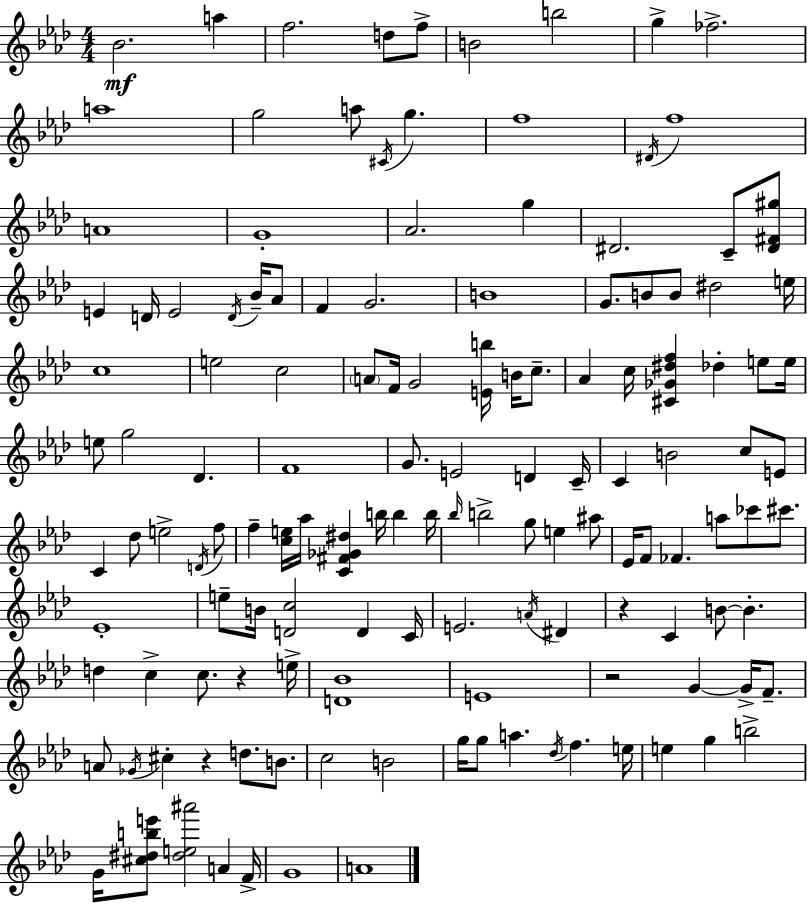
Bb4/h. A5/q F5/h. D5/e F5/e B4/h B5/h G5/q Fb5/h. A5/w G5/h A5/e {C#4/s} G5/q. F5/w {D#4/s} F5/w A4/w G4/w Ab4/h. G5/q D#4/h. C4/e [D#4,F#4,G#5]/e E4/q D4/s E4/h {D4/s} Bb4/s Ab4/e F4/q G4/h. B4/w G4/e. B4/e B4/e D#5/h E5/s C5/w E5/h C5/h A4/e F4/s G4/h [E4,B5]/s B4/s C5/e. Ab4/q C5/s [C#4,Gb4,D#5,F5]/q Db5/q E5/e E5/s E5/e G5/h Db4/q. F4/w G4/e. E4/h D4/q C4/s C4/q B4/h C5/e E4/e C4/q Db5/e E5/h {D4/s} F5/e F5/q [C5,E5]/s Ab5/s [C4,F#4,Gb4,D#5]/q B5/s B5/q B5/s {Bb5/s} B5/h G5/e E5/q A#5/e Eb4/s F4/e Fb4/q. A5/e Cb6/e C#6/e. Eb4/w E5/e B4/s [D4,C5]/h D4/q C4/s E4/h. {A4/s} D#4/q R/q C4/q B4/e B4/q. D5/q C5/q C5/e. R/q E5/s [D4,Bb4]/w E4/w R/h G4/q G4/s F4/e. A4/e {Gb4/s} C#5/q R/q D5/e. B4/e. C5/h B4/h G5/s G5/e A5/q. {Db5/s} F5/q. E5/s E5/q G5/q B5/h G4/s [C#5,D#5,B5,E6]/e [D#5,E5,A#6]/h A4/q F4/s G4/w A4/w